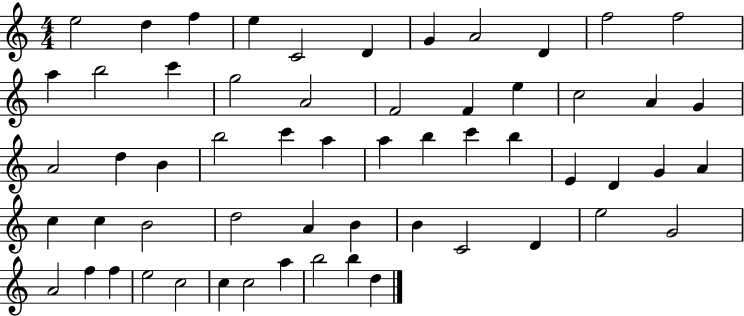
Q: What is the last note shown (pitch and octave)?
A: D5